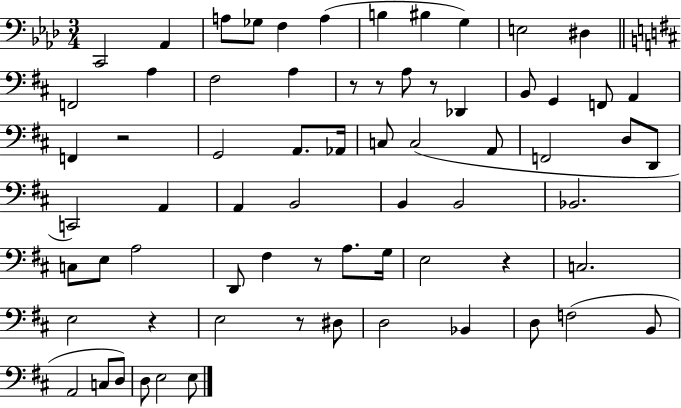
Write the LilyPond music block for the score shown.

{
  \clef bass
  \numericTimeSignature
  \time 3/4
  \key aes \major
  c,2 aes,4 | a8 ges8 f4 a4( | b4 bis4 g4) | e2 dis4 | \break \bar "||" \break \key b \minor f,2 a4 | fis2 a4 | r8 r8 a8 r8 des,4 | b,8 g,4 f,8 a,4 | \break f,4 r2 | g,2 a,8. aes,16 | c8 c2( a,8 | f,2 d8 d,8 | \break c,2) a,4 | a,4 b,2 | b,4 b,2 | bes,2. | \break c8 e8 a2 | d,8 fis4 r8 a8. g16 | e2 r4 | c2. | \break e2 r4 | e2 r8 dis8 | d2 bes,4 | d8 f2( b,8 | \break a,2 c8 d8) | d8 e2 e8 | \bar "|."
}